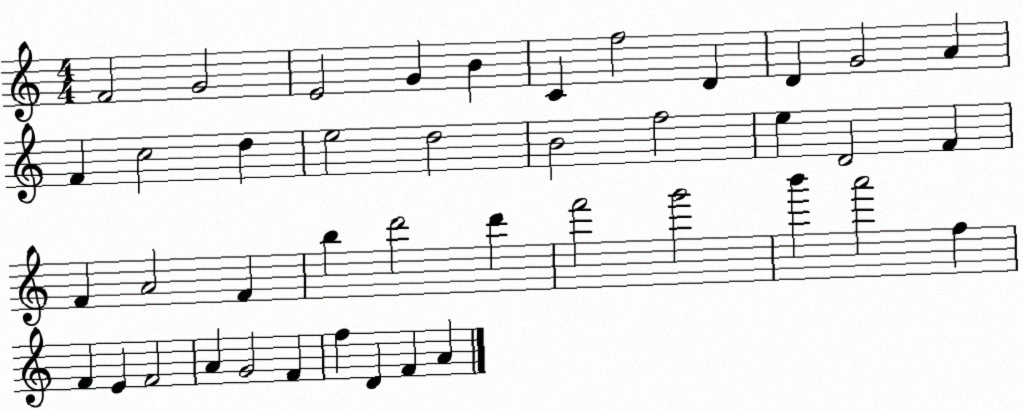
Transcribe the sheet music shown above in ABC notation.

X:1
T:
M:4/4
L:1/8
K:C
F4 G4 | E4 G2 B2 | C2 f4 D2 | D2 G4 A2 |
F2 c4 d2 | e4 d4 | B4 f4 | e2 D4 F2 |
F2 A4 F2 | b2 d'4 d'2 | f'4 g'4 | b'2 a'4 f2 |
F2 E2 F4 | A2 G4 F2 | f2 D2 F2 A2 |]